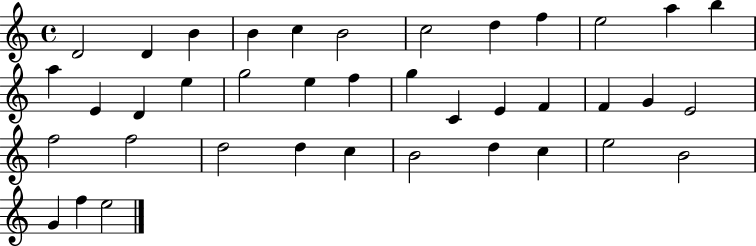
D4/h D4/q B4/q B4/q C5/q B4/h C5/h D5/q F5/q E5/h A5/q B5/q A5/q E4/q D4/q E5/q G5/h E5/q F5/q G5/q C4/q E4/q F4/q F4/q G4/q E4/h F5/h F5/h D5/h D5/q C5/q B4/h D5/q C5/q E5/h B4/h G4/q F5/q E5/h